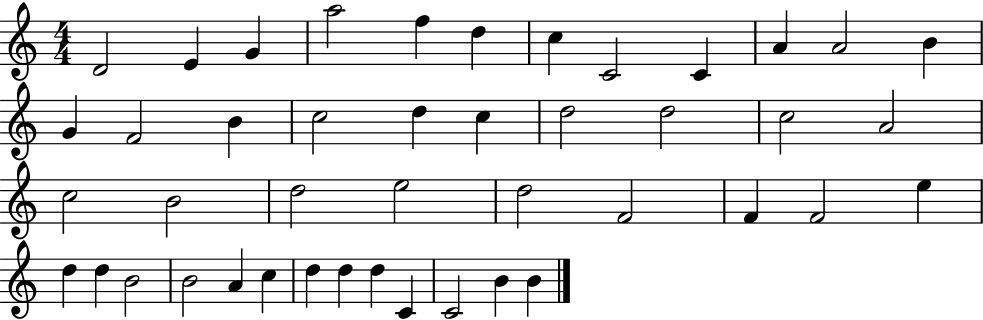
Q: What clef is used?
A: treble